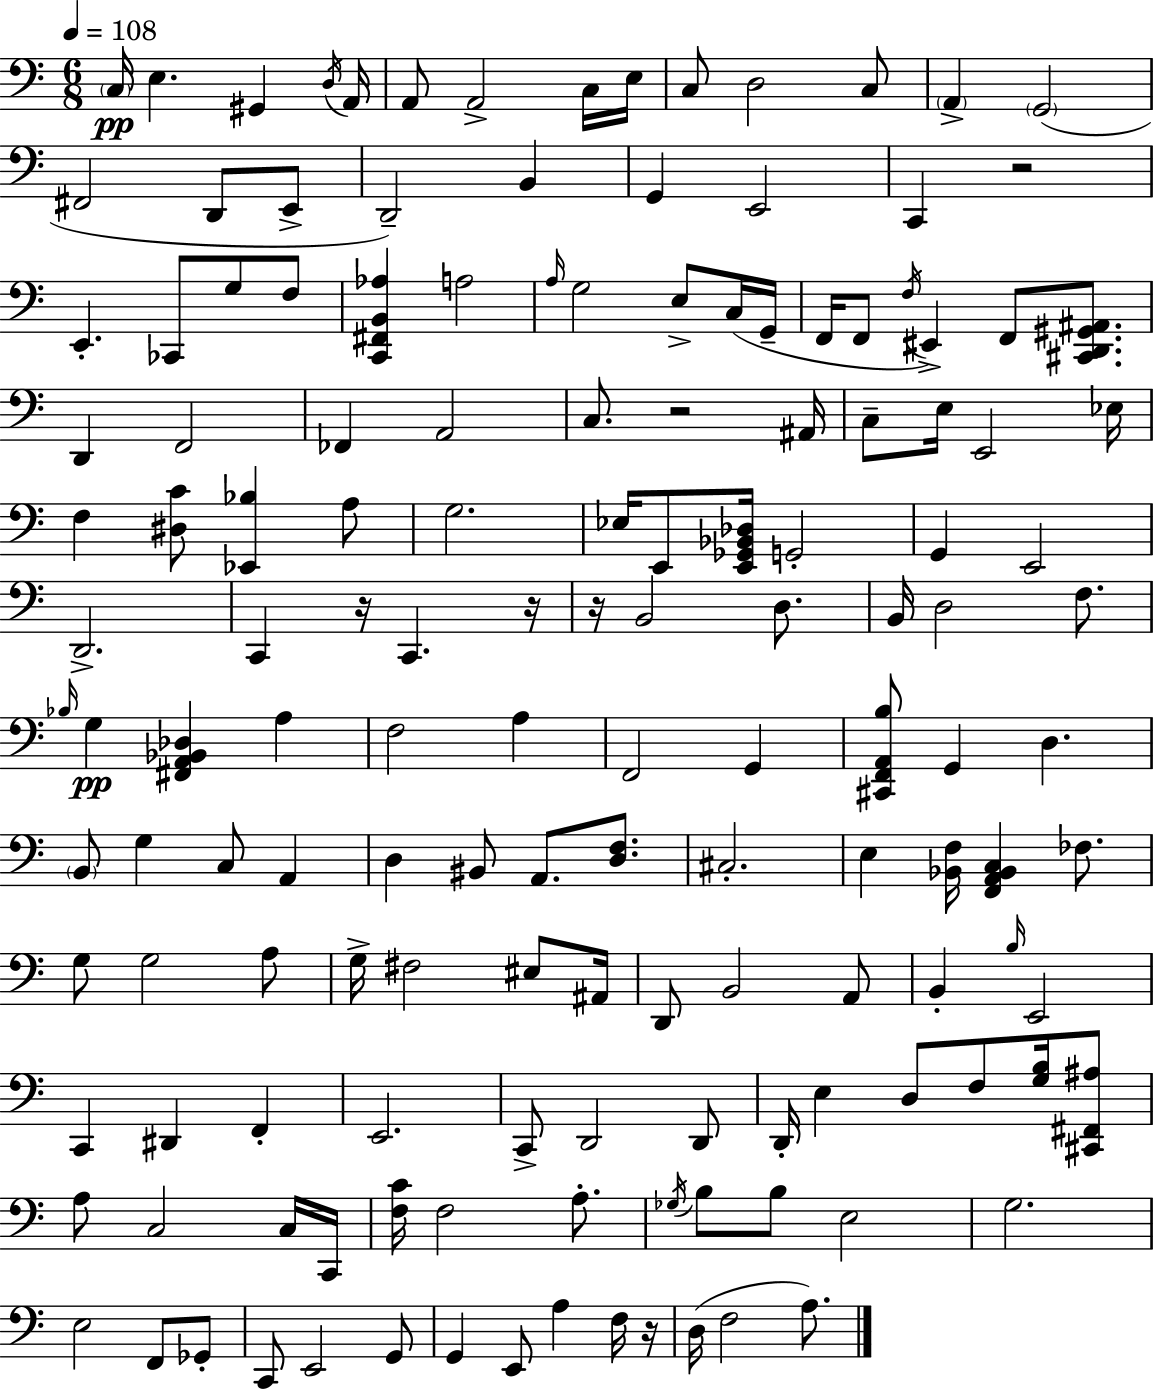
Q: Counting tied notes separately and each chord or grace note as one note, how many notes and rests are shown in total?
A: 149